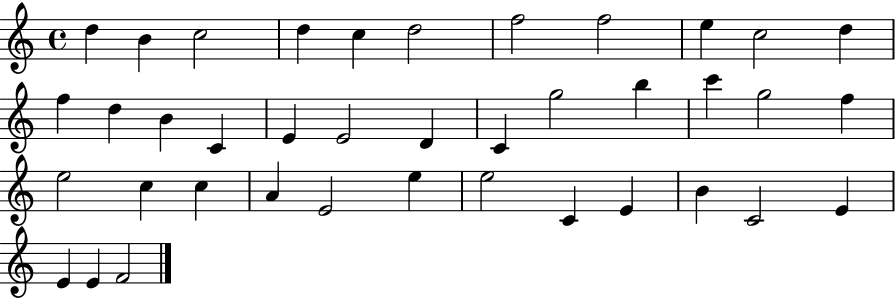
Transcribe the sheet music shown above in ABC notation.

X:1
T:
M:C
L:1/8
K:C
d2 B2 c4 | d2 c2 d4 | f4 f4 | e2 c4 d2 |
f2 d2 B2 C2 | E2 E4 D2 | C2 g4 b2 | c'2 g4 f2 |
e4 c2 c2 | A2 E4 e2 | e4 C2 E2 | B2 C4 E2 |
E2 E2 F4 |]